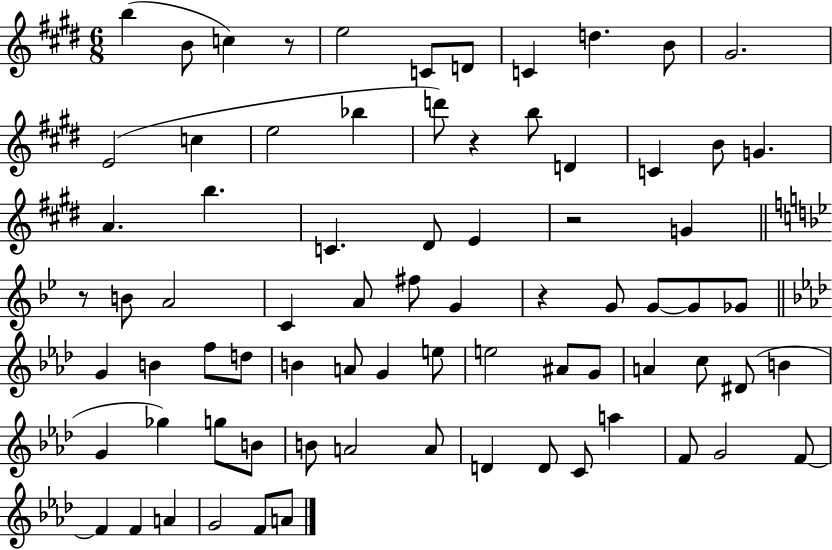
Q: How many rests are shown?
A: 5